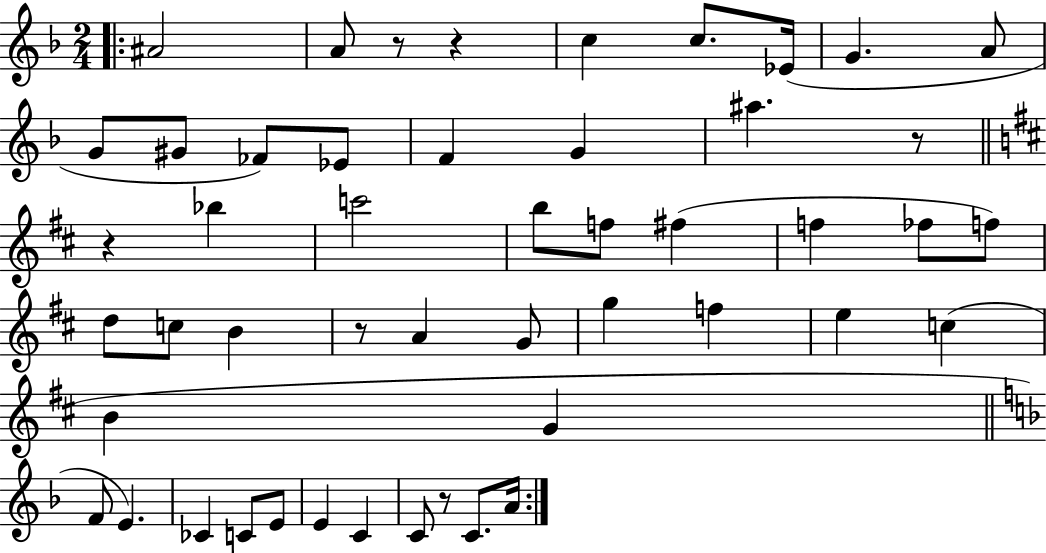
A#4/h A4/e R/e R/q C5/q C5/e. Eb4/s G4/q. A4/e G4/e G#4/e Fb4/e Eb4/e F4/q G4/q A#5/q. R/e R/q Bb5/q C6/h B5/e F5/e F#5/q F5/q Fb5/e F5/e D5/e C5/e B4/q R/e A4/q G4/e G5/q F5/q E5/q C5/q B4/q G4/q F4/e E4/q. Cb4/q C4/e E4/e E4/q C4/q C4/e R/e C4/e. A4/s